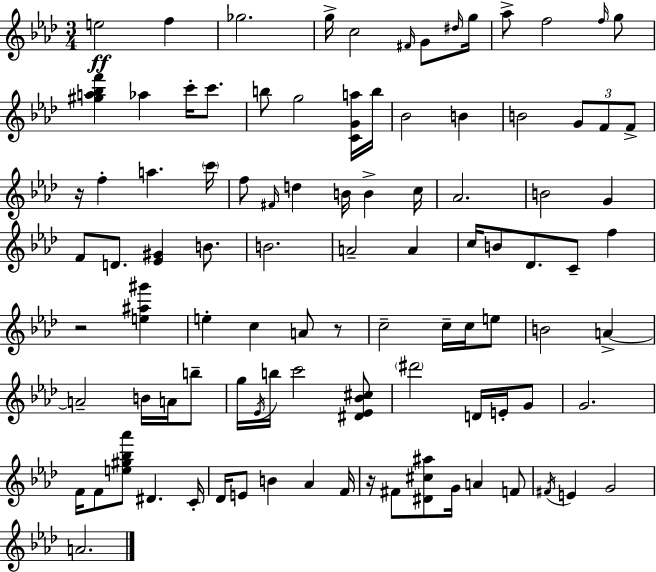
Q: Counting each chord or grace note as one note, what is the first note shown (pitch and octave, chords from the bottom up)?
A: E5